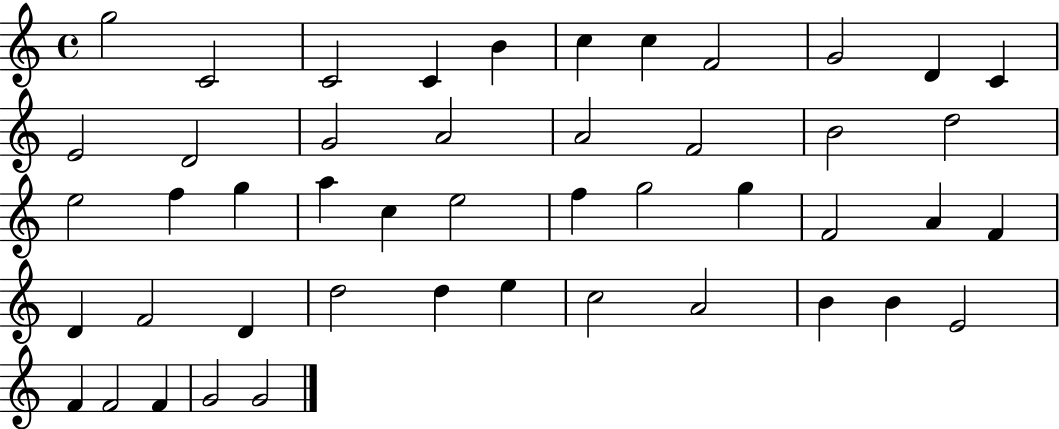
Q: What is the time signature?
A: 4/4